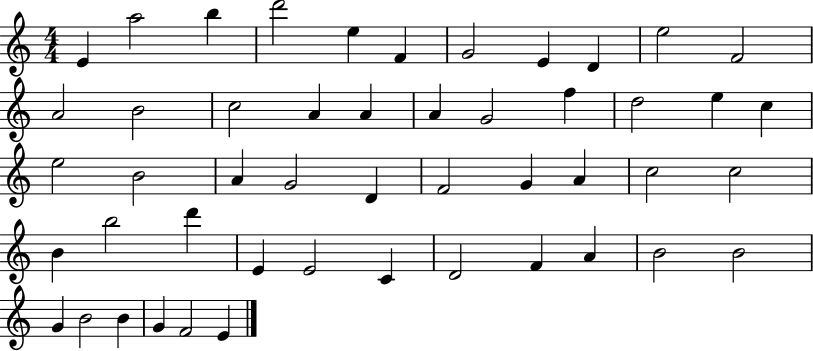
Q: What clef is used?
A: treble